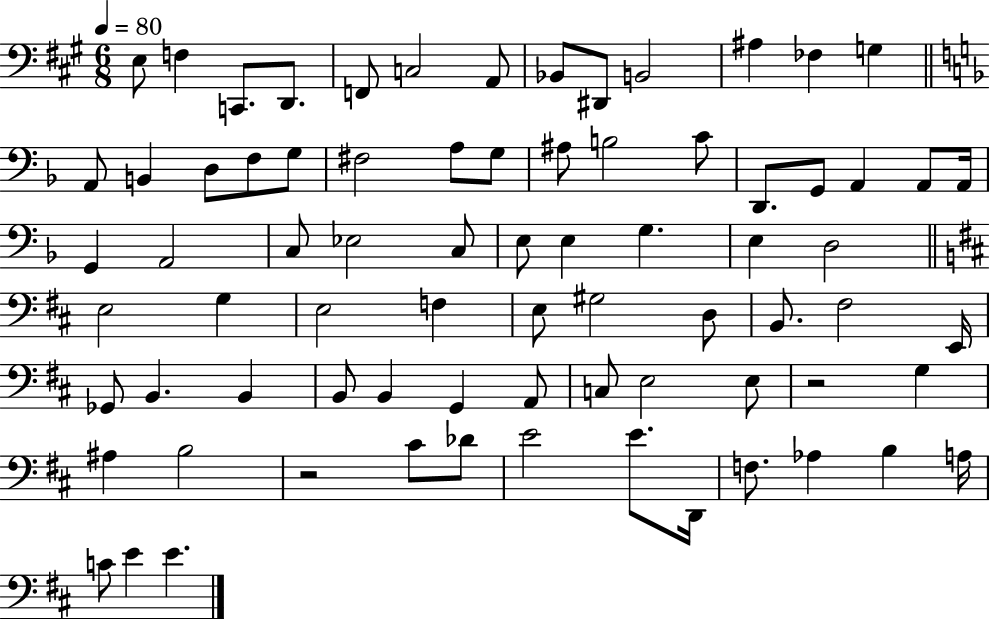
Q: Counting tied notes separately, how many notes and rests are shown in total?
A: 76